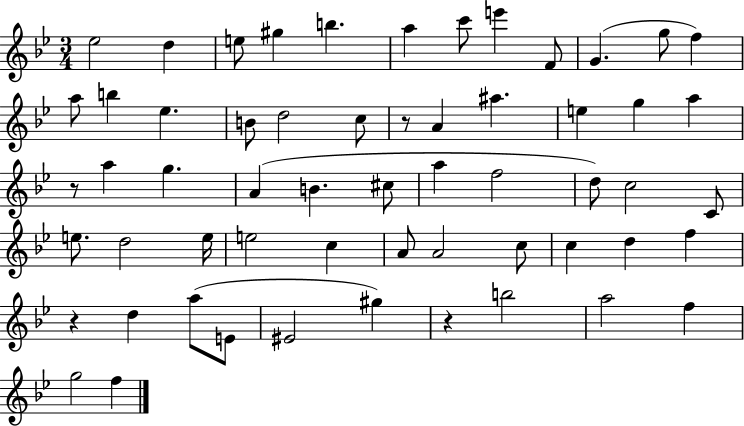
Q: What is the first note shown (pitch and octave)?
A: Eb5